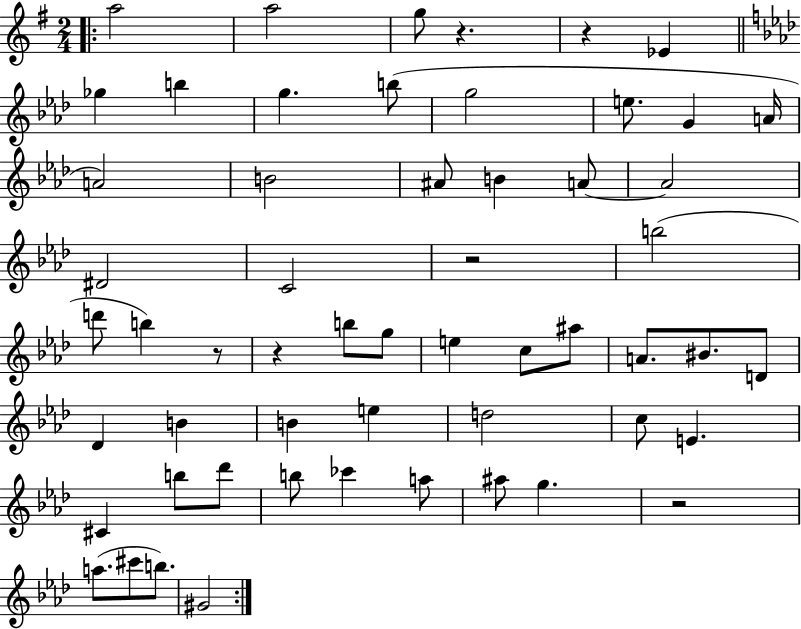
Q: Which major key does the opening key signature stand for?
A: G major